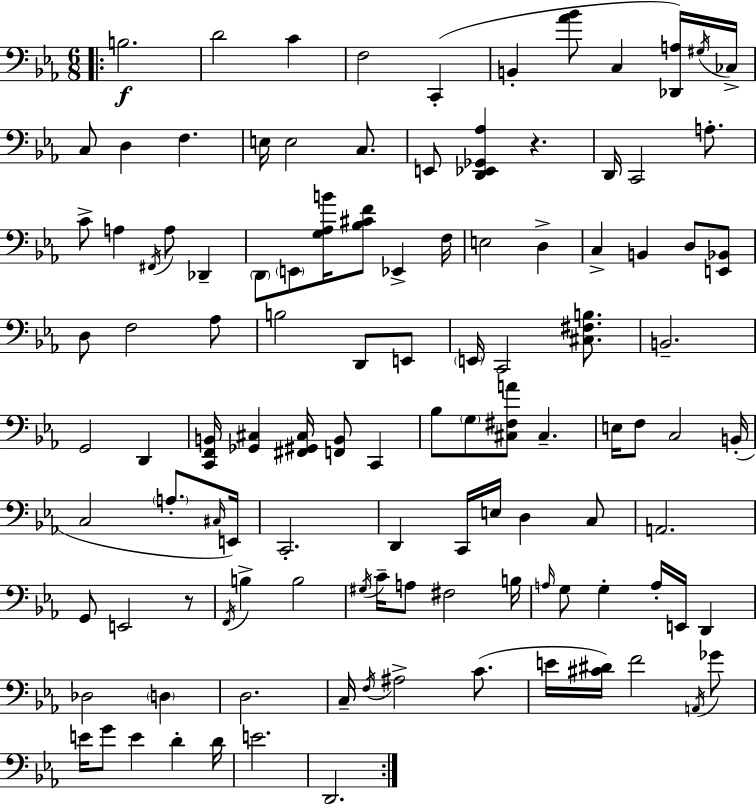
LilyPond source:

{
  \clef bass
  \numericTimeSignature
  \time 6/8
  \key ees \major
  \repeat volta 2 { \bar ".|:" b2.\f | d'2 c'4 | f2 c,4-.( | b,4-. <aes' bes'>8 c4 <des, a>16) \acciaccatura { gis16 } ces16-> | \break c8 d4 f4. | e16 e2 c8. | e,8 <d, ees, ges, aes>4 r4. | d,16 c,2 a8.-. | \break c'8-> a4 \acciaccatura { fis,16 } a8 des,4-- | \parenthesize d,8 \parenthesize e,8 <g aes b'>16 <bes cis' f'>8 ees,4-> f16 | e2 d4-> | c4-> b,4 d8 <e, bes,>8 | \break d8 f2 aes8 | b2 d,8 e,8 | \parenthesize e,16 c,2 <cis fis b>8. | b,2.-- | \break g,2 d,4 | <c, f, b,>16 <ges, cis>4 <fis, gis, cis>16 <f, b,>8 c,4 | bes8 \parenthesize g8 <cis fis a'>8 cis4.-- | e16 f8 c2 b,16-.( | \break c2 \parenthesize a8.-. \grace { cis16 }) e,16 | c,2.-. | d,4 c,16 e16 d4 c8 | a,2. | \break g,8 e,2 r8 | \acciaccatura { f,16 } b4-> b2 | \acciaccatura { gis16 } c'16-- a8 fis2 b16 | \grace { a16 } g8 g4-. a16-. e,16 d,4 | \break des2 \parenthesize d4 | d2. | c16-- \acciaccatura { f16 } ais2-> c'8.( | e'16 <cis' dis'>16) f'2 \acciaccatura { a,16 } ges'8 | \break e'16 g'8 e'4 d'4-. d'16 | e'2. | d,2. | }
}